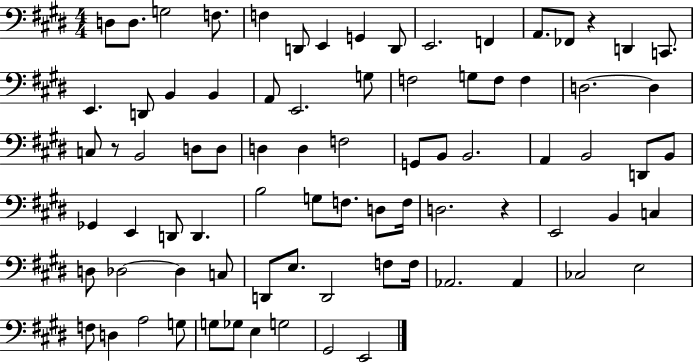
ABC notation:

X:1
T:
M:4/4
L:1/8
K:E clef=bass
=D, =D,3/2 =G,4 =F,3/2 | =F,2 =D,, E,,2 =G,,2 =D,, | E,,6 =F,,2 | A,,3/2 _F,, z2 =D,,2 =C,,3/2 |
E,,3 =D,, B,,2 B,,2 | A,, E,,6 =G, | =F,4 =G, =F, =F,2 | =D,6- =D,2 |
=C, z B,,4 =D, =D, | =D,2 =D,2 =F,4 | =G,, B,, B,,6 | A,,2 B,,4 =D,, B,, |
_G,,2 E,,2 =D,, =D,,3 | B,4 =G, =F,3/2 =D, =F,/2 | =D,6 z2 | E,,4 B,,2 =C,2 |
=D, _D,4- _D,2 =C, | =D,, E,3/2 =D,,4 =F, =F,/2 | _A,,6 _A,,2 | _C,4 E,4 |
=F, =D,2 A,4 =G, | =G, _G, E,2 =G,4 | G,,4 E,,4 |]